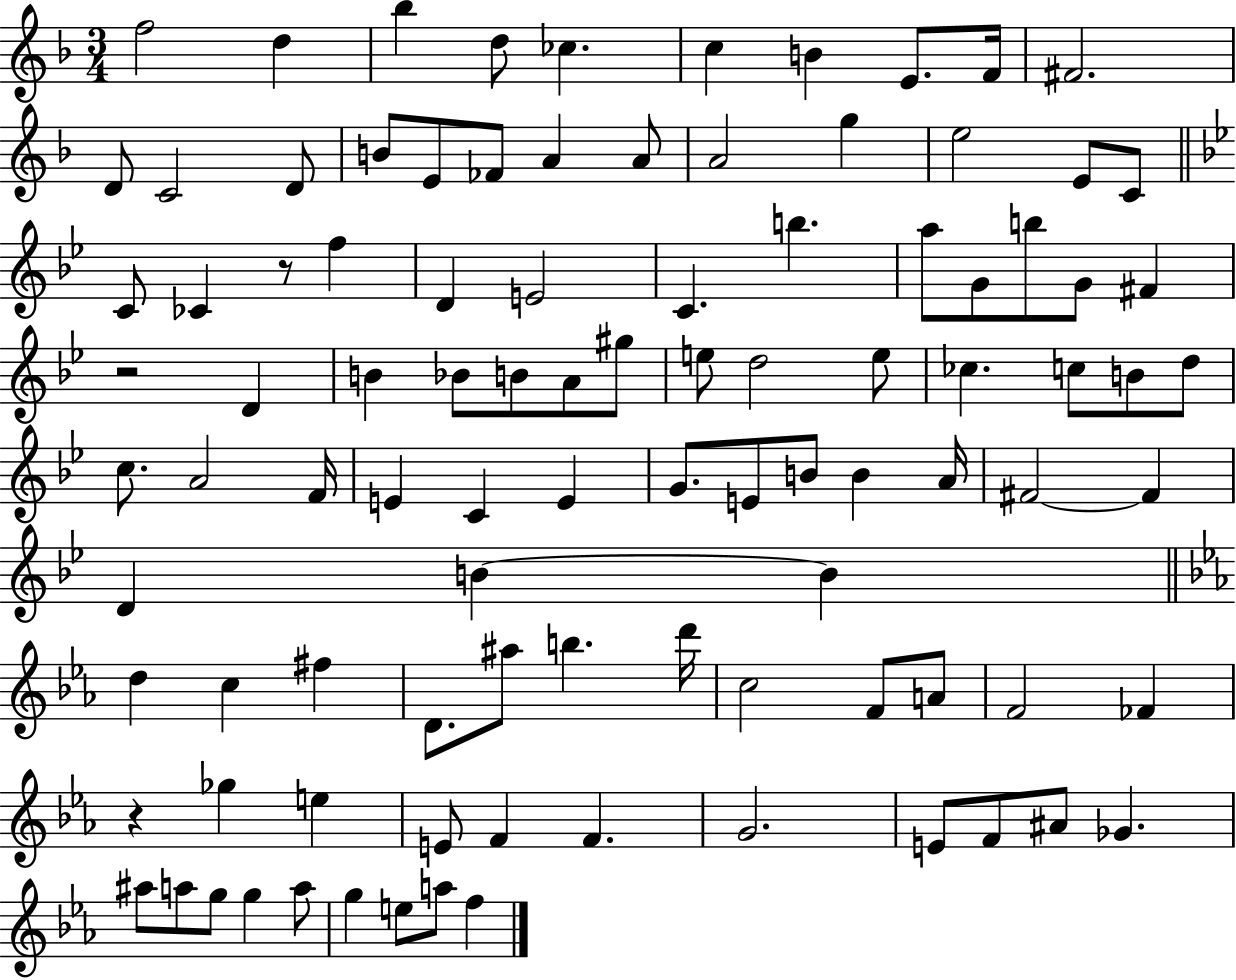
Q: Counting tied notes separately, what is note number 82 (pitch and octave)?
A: G4